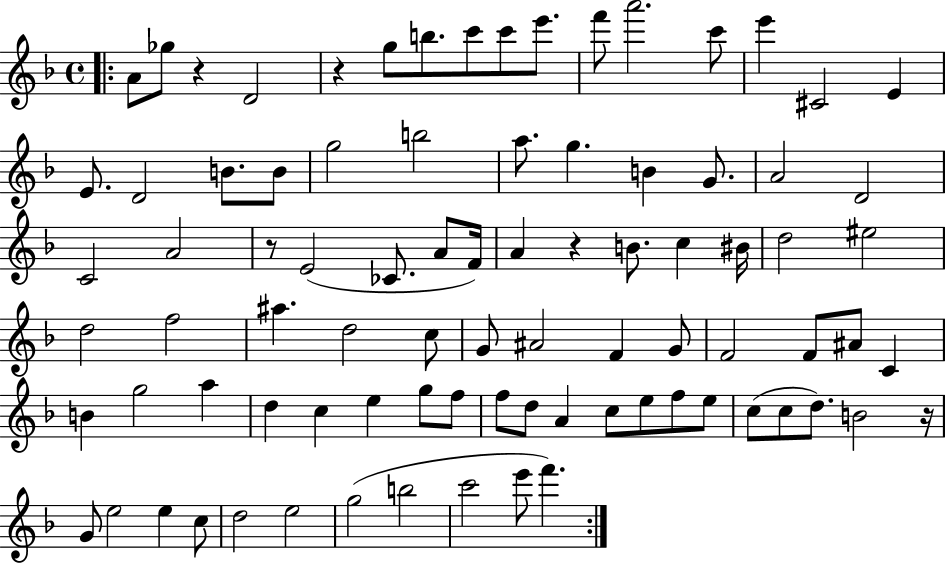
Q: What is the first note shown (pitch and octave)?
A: A4